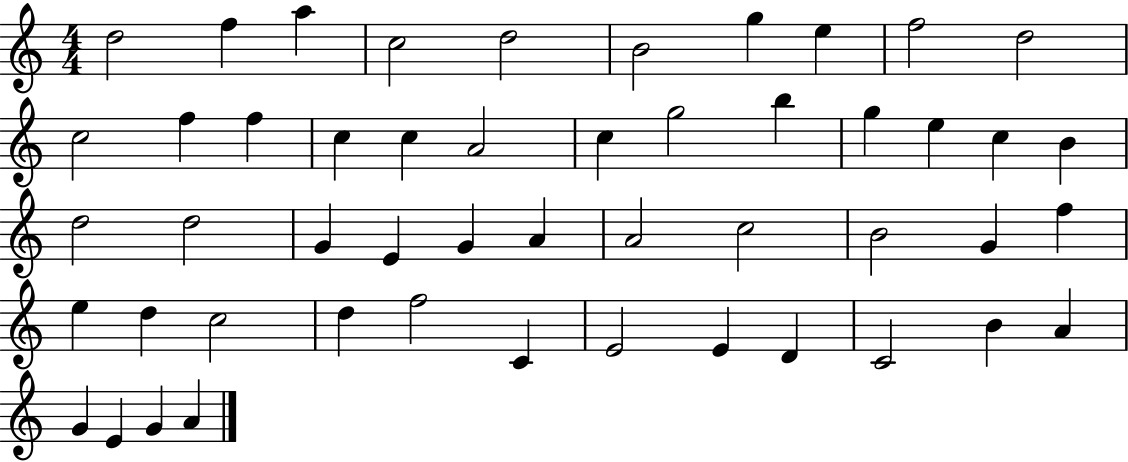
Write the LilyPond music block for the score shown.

{
  \clef treble
  \numericTimeSignature
  \time 4/4
  \key c \major
  d''2 f''4 a''4 | c''2 d''2 | b'2 g''4 e''4 | f''2 d''2 | \break c''2 f''4 f''4 | c''4 c''4 a'2 | c''4 g''2 b''4 | g''4 e''4 c''4 b'4 | \break d''2 d''2 | g'4 e'4 g'4 a'4 | a'2 c''2 | b'2 g'4 f''4 | \break e''4 d''4 c''2 | d''4 f''2 c'4 | e'2 e'4 d'4 | c'2 b'4 a'4 | \break g'4 e'4 g'4 a'4 | \bar "|."
}